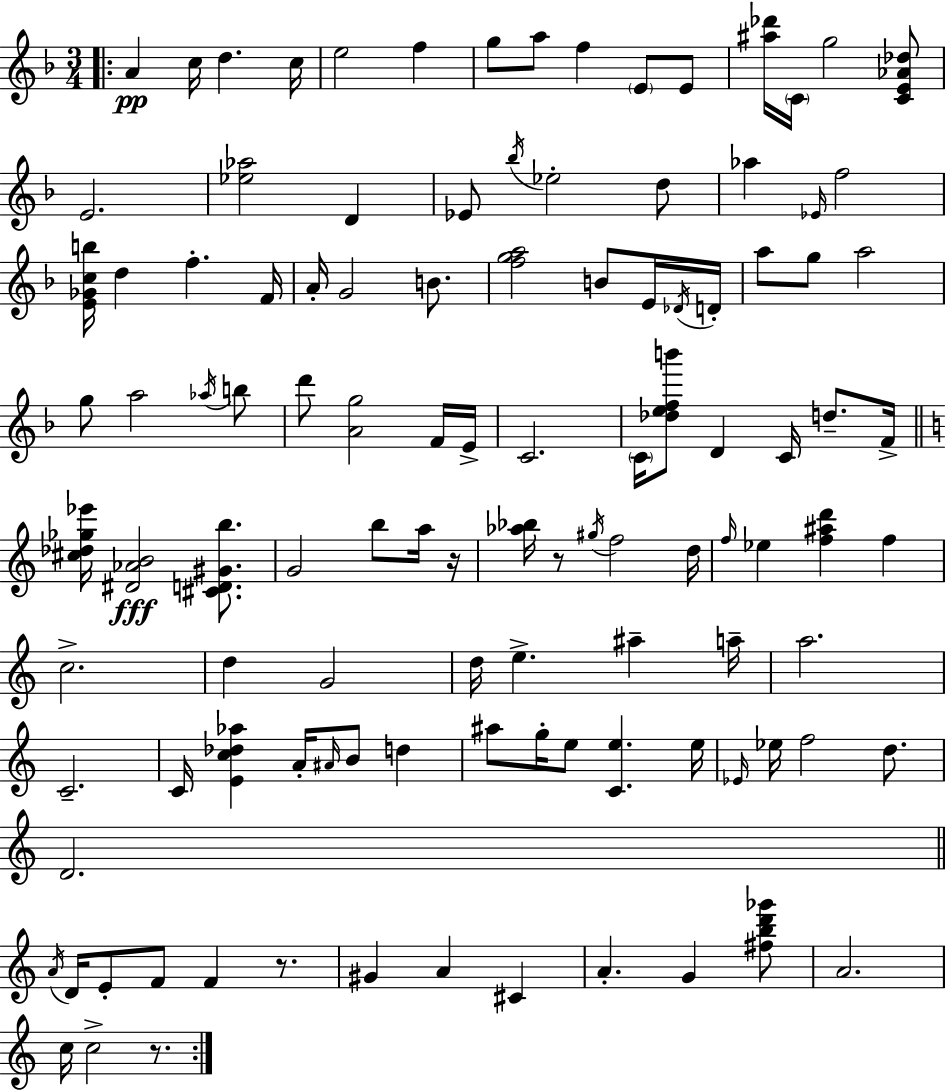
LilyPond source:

{
  \clef treble
  \numericTimeSignature
  \time 3/4
  \key f \major
  \repeat volta 2 { \bar ".|:" a'4\pp c''16 d''4. c''16 | e''2 f''4 | g''8 a''8 f''4 \parenthesize e'8 e'8 | <ais'' des'''>16 \parenthesize c'16 g''2 <c' e' aes' des''>8 | \break e'2. | <ees'' aes''>2 d'4 | ees'8 \acciaccatura { bes''16 } ees''2-. d''8 | aes''4 \grace { ees'16 } f''2 | \break <e' ges' c'' b''>16 d''4 f''4.-. f'16 | a'16-. g'2 b'8. | <f'' g'' a''>2 b'8 e'16 \acciaccatura { des'16 } d'16-. | a''8 g''8 a''2 | \break g''8 a''2 \acciaccatura { aes''16 } b''8 | d'''8 <a' g''>2 f'16 e'16-> | c'2. | \parenthesize c'16 <des'' e'' f'' b'''>8 d'4 c'16 d''8.-- f'16-> | \break \bar "||" \break \key c \major <cis'' des'' ges'' ees'''>16 <dis' aes' b'>2\fff <cis' d' gis' b''>8. | g'2 b''8 a''16 r16 | <aes'' bes''>16 r8 \acciaccatura { gis''16 } f''2 d''16 | \grace { f''16 } ees''4 <f'' ais'' d'''>4 f''4 | \break c''2.-> | d''4 g'2 | d''16 e''4.-> ais''4-- a''16-- | a''2. | \break c'2.-- | c'16 <e' c'' des'' aes''>4 a'16-. \grace { ais'16 } b'8 d''4 | ais''8 g''16-. e''8 <c' e''>4. e''16 | \grace { ees'16 } ees''16 f''2 d''8. | \break d'2. | \bar "||" \break \key c \major \acciaccatura { a'16 } d'16 e'8-. f'8 f'4 r8. | gis'4 a'4 cis'4 | a'4.-. g'4 <fis'' b'' d''' ges'''>8 | a'2. | \break c''16 c''2-> r8. | }
}